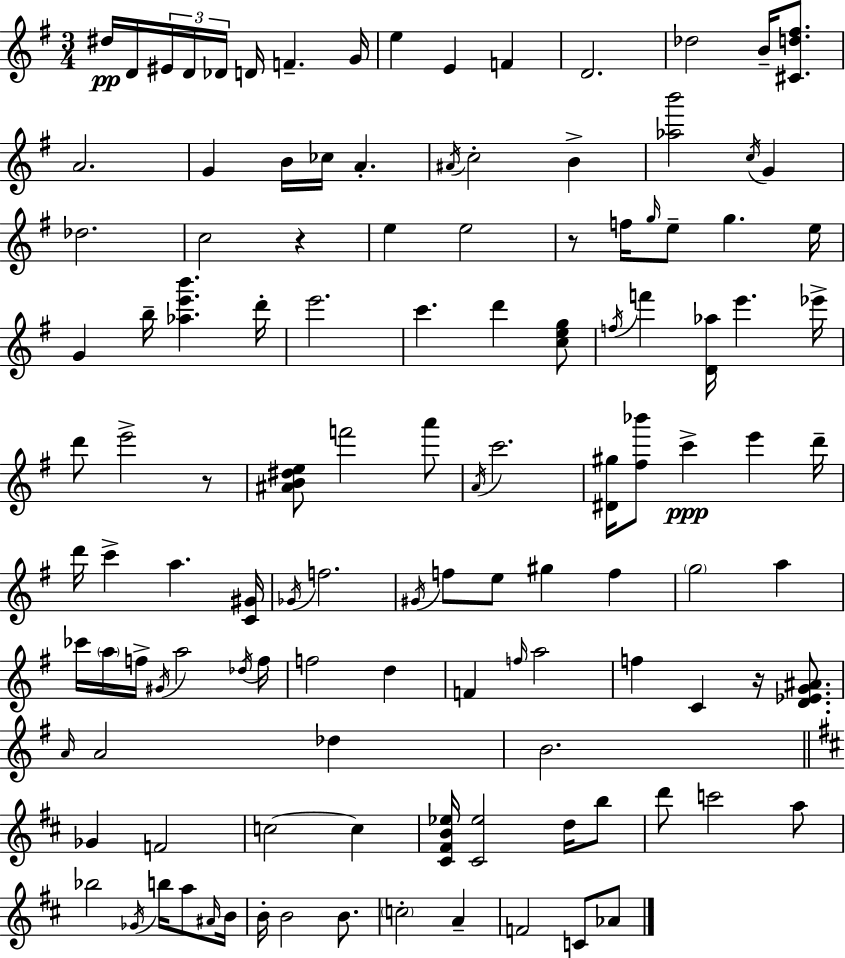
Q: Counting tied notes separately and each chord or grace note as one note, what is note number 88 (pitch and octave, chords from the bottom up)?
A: [D4,Eb4,G4,A#4]